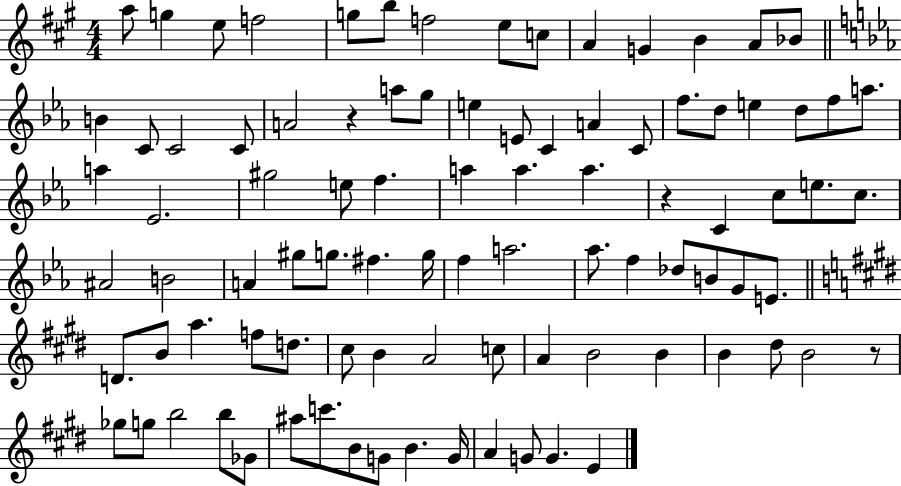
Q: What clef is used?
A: treble